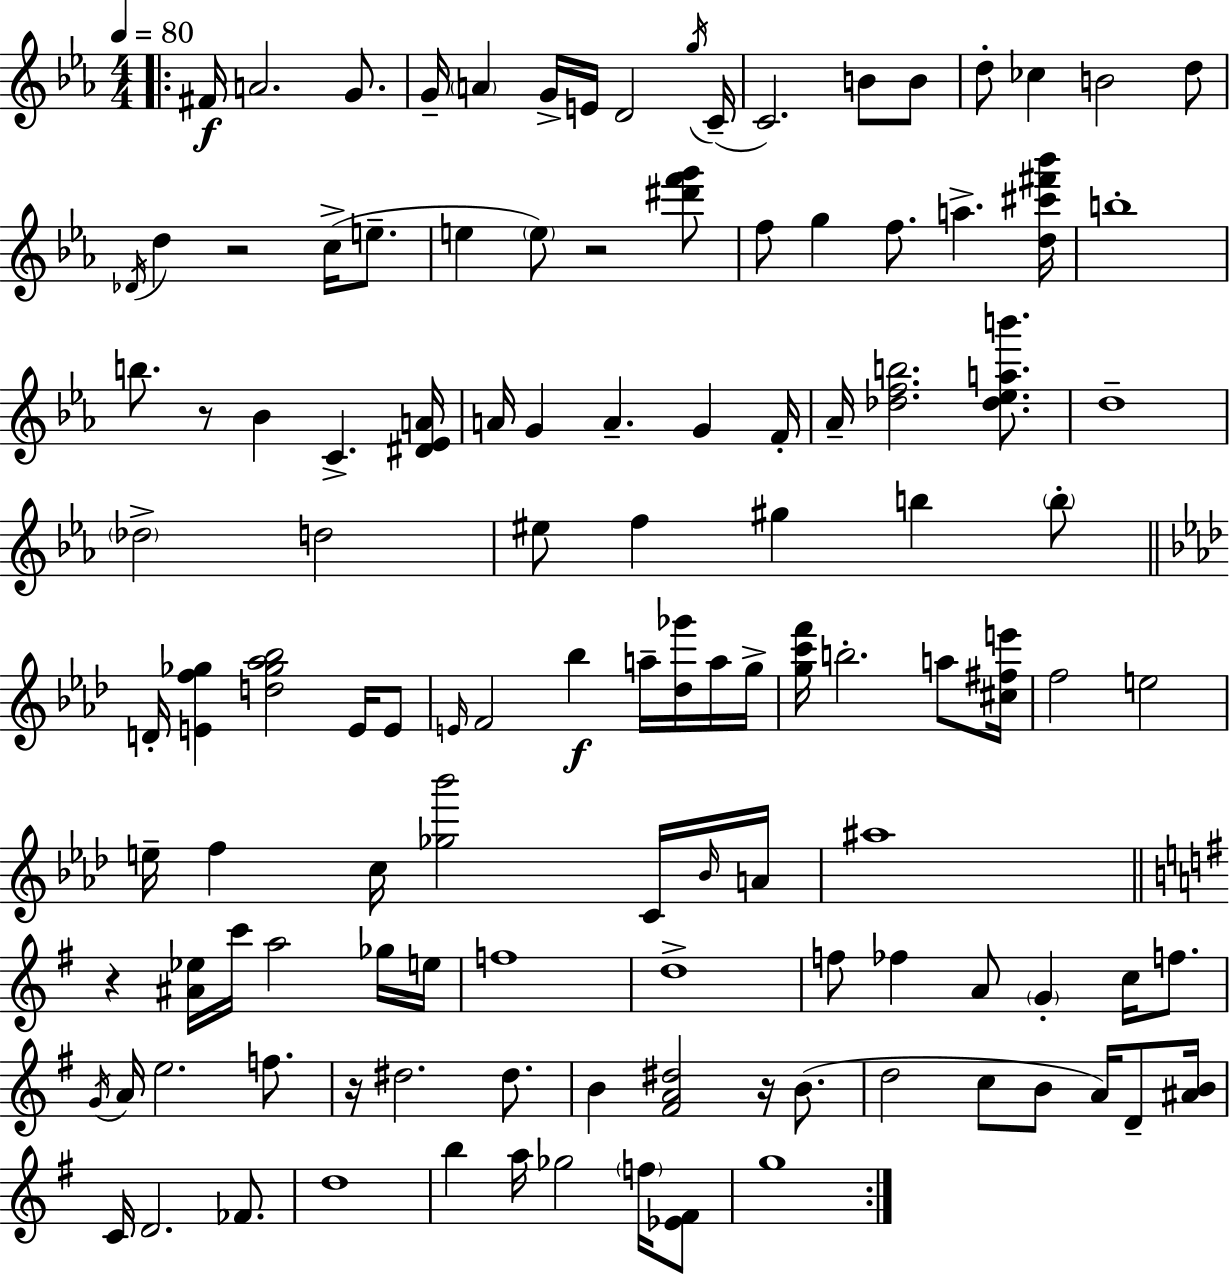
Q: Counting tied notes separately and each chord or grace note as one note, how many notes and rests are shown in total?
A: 120